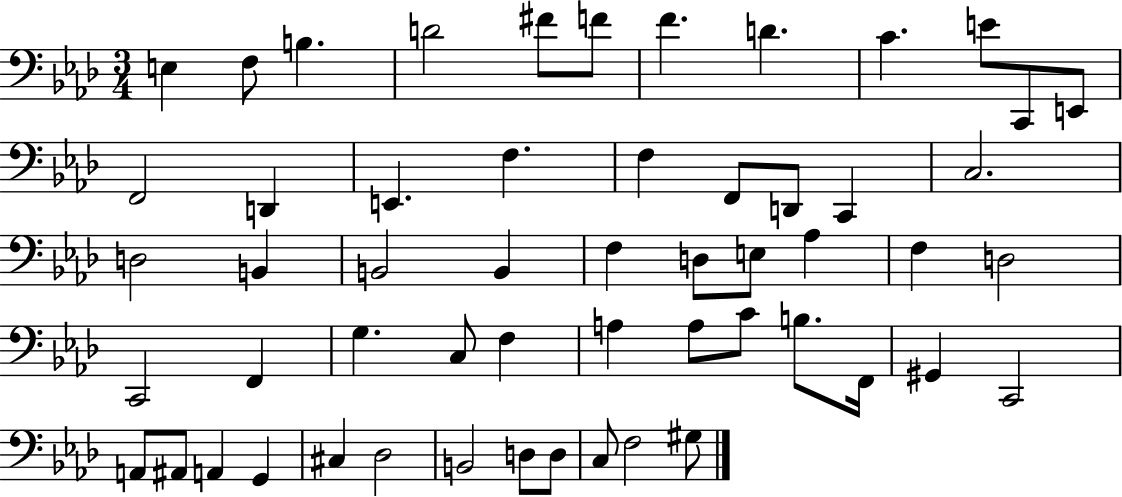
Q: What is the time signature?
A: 3/4